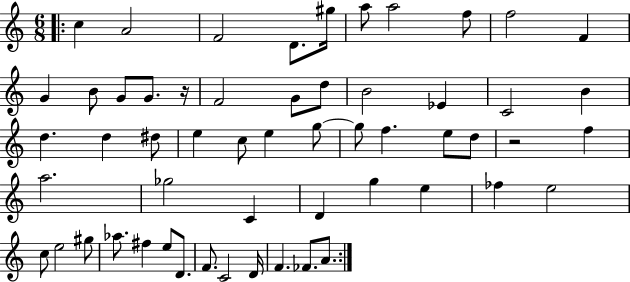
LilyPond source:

{
  \clef treble
  \numericTimeSignature
  \time 6/8
  \key c \major
  \repeat volta 2 { \bar ".|:" c''4 a'2 | f'2 d'8. gis''16 | a''8 a''2 f''8 | f''2 f'4 | \break g'4 b'8 g'8 g'8. r16 | f'2 g'8 d''8 | b'2 ees'4 | c'2 b'4 | \break d''4. d''4 dis''8 | e''4 c''8 e''4 g''8~ | g''8 f''4. e''8 d''8 | r2 f''4 | \break a''2. | ges''2 c'4 | d'4 g''4 e''4 | fes''4 e''2 | \break c''8 e''2 gis''8 | aes''8. fis''4 e''8 d'8. | f'8. c'2 d'16 | f'4. fes'8. a'8. | \break }
}